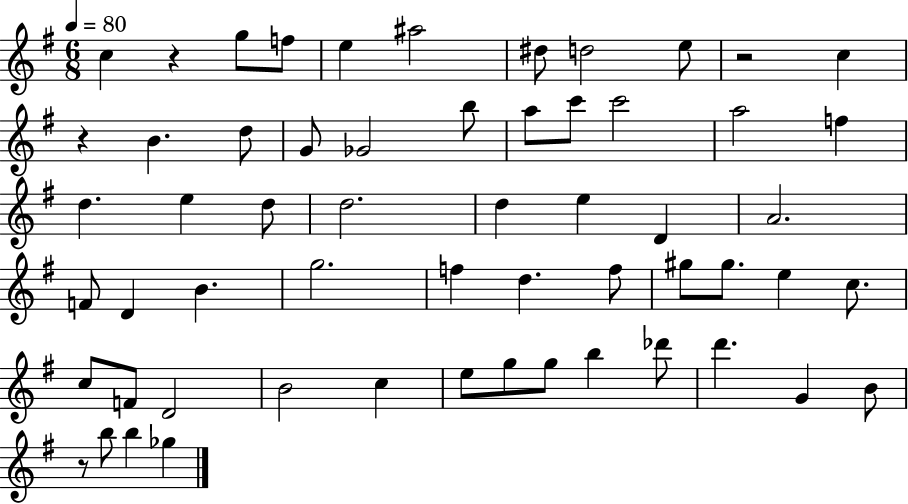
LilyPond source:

{
  \clef treble
  \numericTimeSignature
  \time 6/8
  \key g \major
  \tempo 4 = 80
  c''4 r4 g''8 f''8 | e''4 ais''2 | dis''8 d''2 e''8 | r2 c''4 | \break r4 b'4. d''8 | g'8 ges'2 b''8 | a''8 c'''8 c'''2 | a''2 f''4 | \break d''4. e''4 d''8 | d''2. | d''4 e''4 d'4 | a'2. | \break f'8 d'4 b'4. | g''2. | f''4 d''4. f''8 | gis''8 gis''8. e''4 c''8. | \break c''8 f'8 d'2 | b'2 c''4 | e''8 g''8 g''8 b''4 des'''8 | d'''4. g'4 b'8 | \break r8 b''8 b''4 ges''4 | \bar "|."
}